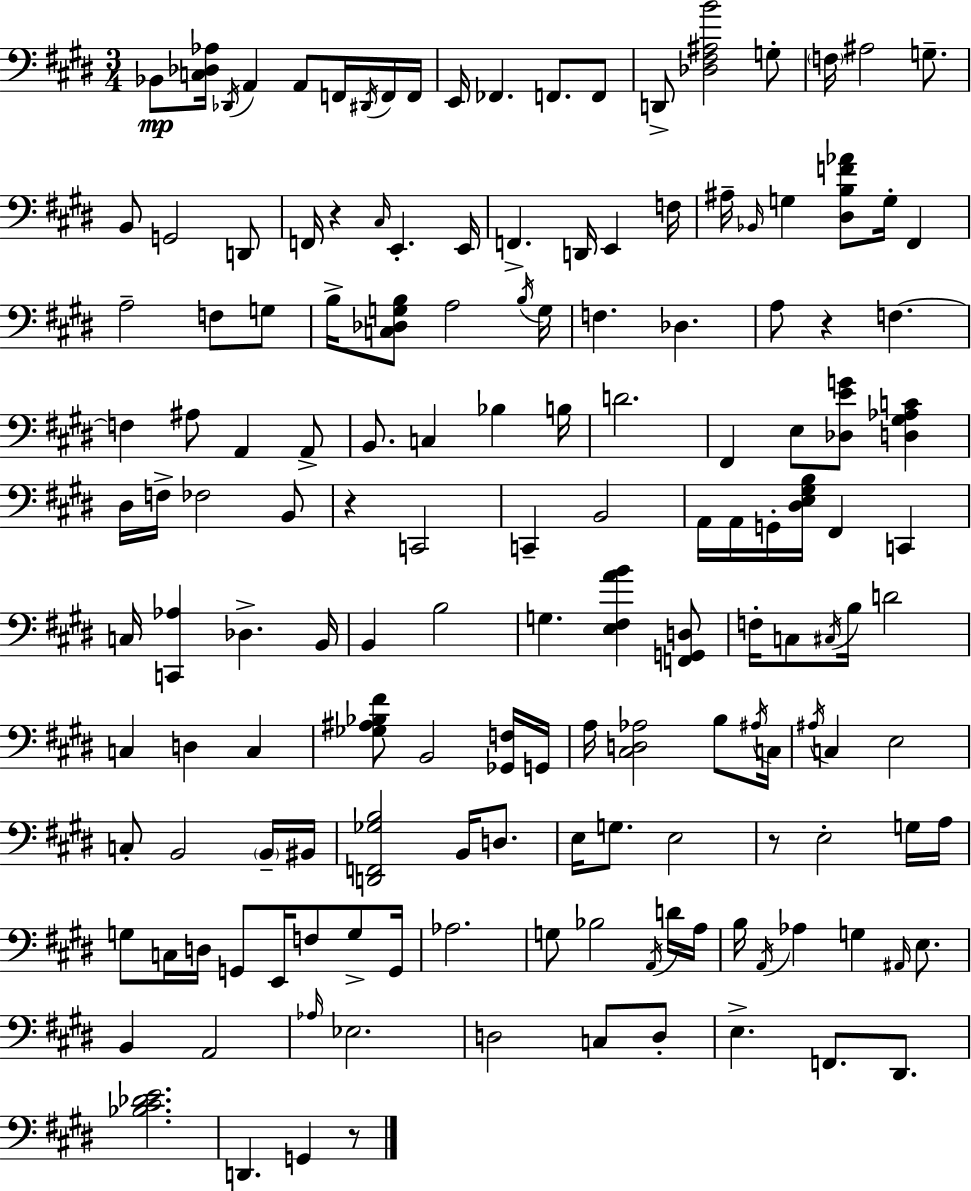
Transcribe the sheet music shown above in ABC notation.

X:1
T:
M:3/4
L:1/8
K:E clef=bass
!mp!_B,, [=C,_D,_A,]/2 {/_D,,/2} =A,,2 =A,, =F,,/2 {/^D,,/2} =F,,/2 =F,,/2 | E,,/2 _F,,3 =F,,3/2 =F,, | !accent!=D,, [_D,F,^A,B]4 .=G, | =F,/2 ^A,4 !tenuto!=G,3/2 |
B,, =G,,4 =D,, | =F,,/2 z2 {C,/2} .E,,3 E,,/2 | !accent!=F,,3 =D,,/2 E,,2 =F,/2 | !tenuto!^A,/2 {_B,,/2} =G,2 [D,=B,=F_A] .=G,/2 ^F,,2 |
!tenuto!A,4 =F, =G, | !accent!B,/2 [=C,_D,=G,B,] A,4 {/B,/2} =G,/2 | =F,3 _D,3 | A, z2 =F,3- |
=F,2 ^A, =A,,2 !accent!=A,, | B,,3/2 =C,2 _B,2 =B,/2 | =D6 | F,,2 E, [_D,E=G] [=D,^G,_A,=C]2 |
D,/2 !accent!=F,/2 _F,4 B,, | z2 =C,,4 | !tenuto!=C,,2 B,,4 | A,,/2 A,,/2 .=G,,/2 [D,E,^G,B,]/2 F,,2 =C,,2 |
=C,/2 [=C,,_A,]2 !accent!_D,3 B,,/2 | B,,2 B,4 | =G,3 [E,F,AB]2 [=F,,=G,,=D,] | .=F,/2 =C, {/^C,/2} B,/2 =D4 |
=C,2 =D,2 =C,2 | [_G,^A,_B,F] =B,,4 [_G,,=F,]/2 =G,,/2 | A,/2 [C,=D,_A,]4 B, {/^A,/2} =C,/2 | {/^A,/2} =C,2 E,4 |
.=C, B,,4 !tenuto!B,,/2 ^B,,/2 | [=D,,=F,,_G,B,]4 B,,/2 =D,3/2 | E,/2 =G,3/2 E,4 | z .E,4 =G,/2 A,/2 |
=G, =C,/2 =D,/2 =G,, E,,/2 =F, !accent!=G, =G,,/2 | _A,6 | =G, _B,4 {/A,,/2} =D/2 A,/2 | B,/2 {/A,,/2} _A,2 =G,2 {^A,,/2} E,3/2 |
B,,2 A,,4 | {_A,/2} _E,6 | =D,4 =C, .=D, | !accent!E,3 =F,,3/2 D,,3/2 |
[_B,C_DE]6 | =D,,3 =G,,2 z |]